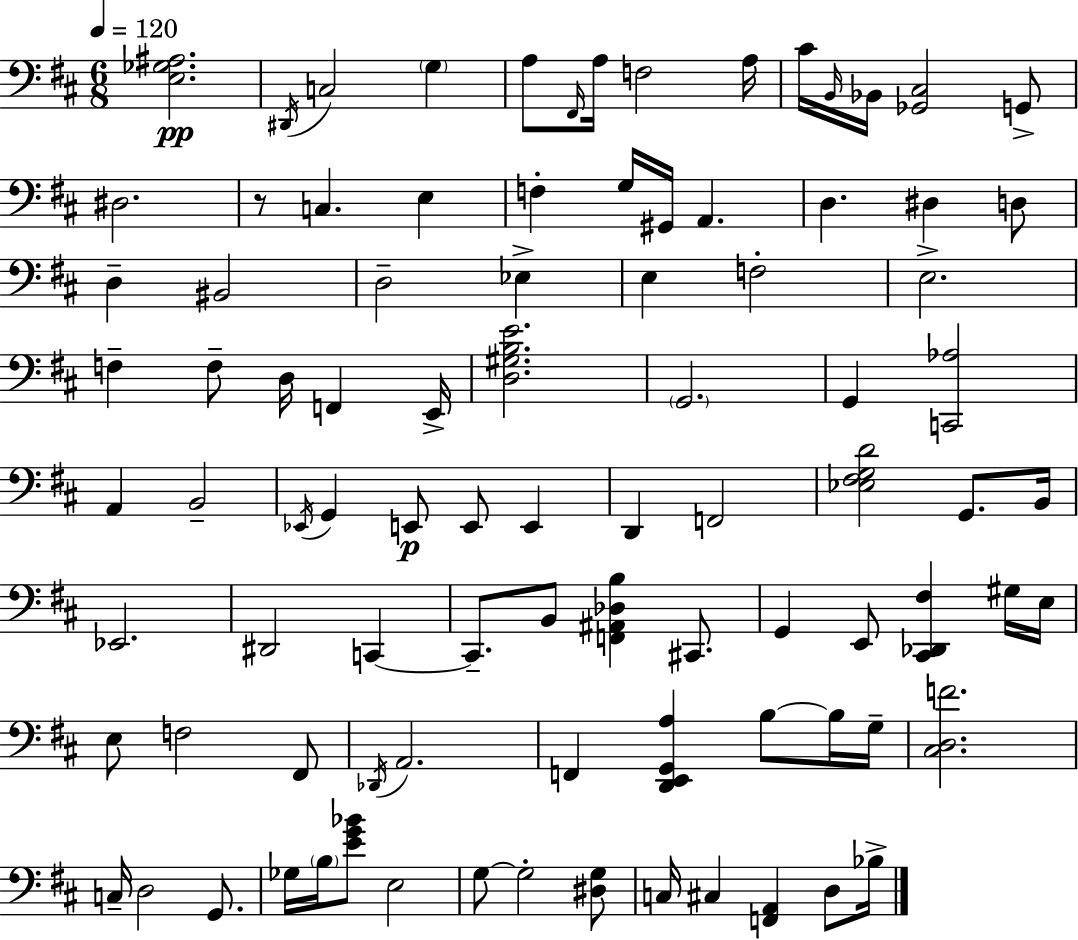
[E3,Gb3,A#3]/h. {D#2/s} C3/h G3/q A3/e {F#2/s} A3/s F3/h A3/s C#4/s {B2/s} Bb2/s [Gb2,C#3]/h G2/e D#3/h. R/e C3/q. E3/q F3/q G3/s G#2/s A2/q. D3/q. D#3/q D3/e D3/q B#2/h D3/h Eb3/q E3/q F3/h E3/h. F3/q F3/e D3/s F2/q E2/s [D3,G#3,B3,E4]/h. G2/h. G2/q [C2,Ab3]/h A2/q B2/h {Eb2/s} G2/q E2/e E2/e E2/q D2/q F2/h [Eb3,F#3,G3,D4]/h G2/e. B2/s Eb2/h. D#2/h C2/q C2/e. B2/e [F2,A#2,Db3,B3]/q C#2/e. G2/q E2/e [C#2,Db2,F#3]/q G#3/s E3/s E3/e F3/h F#2/e {Db2/s} A2/h. F2/q [D2,E2,G2,A3]/q B3/e B3/s G3/s [C#3,D3,F4]/h. C3/s D3/h G2/e. Gb3/s B3/s [E4,G4,Bb4]/e E3/h G3/e G3/h [D#3,G3]/e C3/s C#3/q [F2,A2]/q D3/e Bb3/s